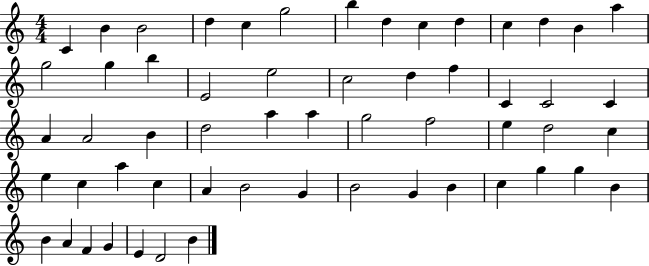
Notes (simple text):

C4/q B4/q B4/h D5/q C5/q G5/h B5/q D5/q C5/q D5/q C5/q D5/q B4/q A5/q G5/h G5/q B5/q E4/h E5/h C5/h D5/q F5/q C4/q C4/h C4/q A4/q A4/h B4/q D5/h A5/q A5/q G5/h F5/h E5/q D5/h C5/q E5/q C5/q A5/q C5/q A4/q B4/h G4/q B4/h G4/q B4/q C5/q G5/q G5/q B4/q B4/q A4/q F4/q G4/q E4/q D4/h B4/q